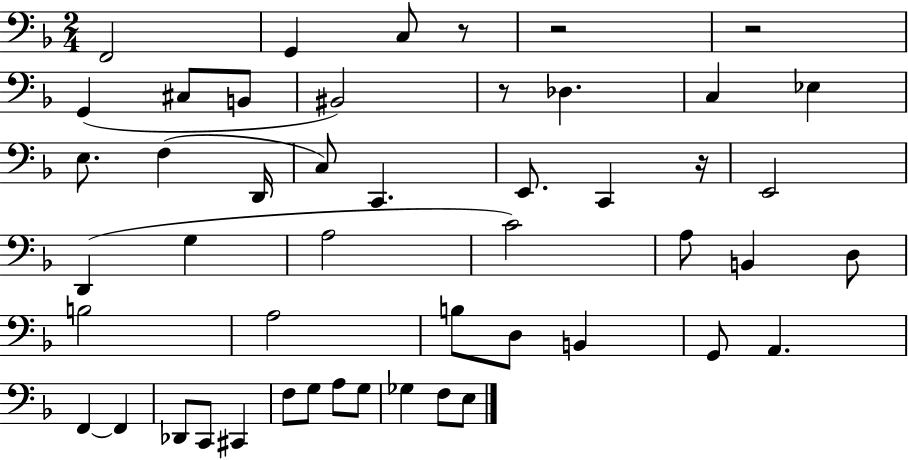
F2/h G2/q C3/e R/e R/h R/h G2/q C#3/e B2/e B#2/h R/e Db3/q. C3/q Eb3/q E3/e. F3/q D2/s C3/e C2/q. E2/e. C2/q R/s E2/h D2/q G3/q A3/h C4/h A3/e B2/q D3/e B3/h A3/h B3/e D3/e B2/q G2/e A2/q. F2/q F2/q Db2/e C2/e C#2/q F3/e G3/e A3/e G3/e Gb3/q F3/e E3/e